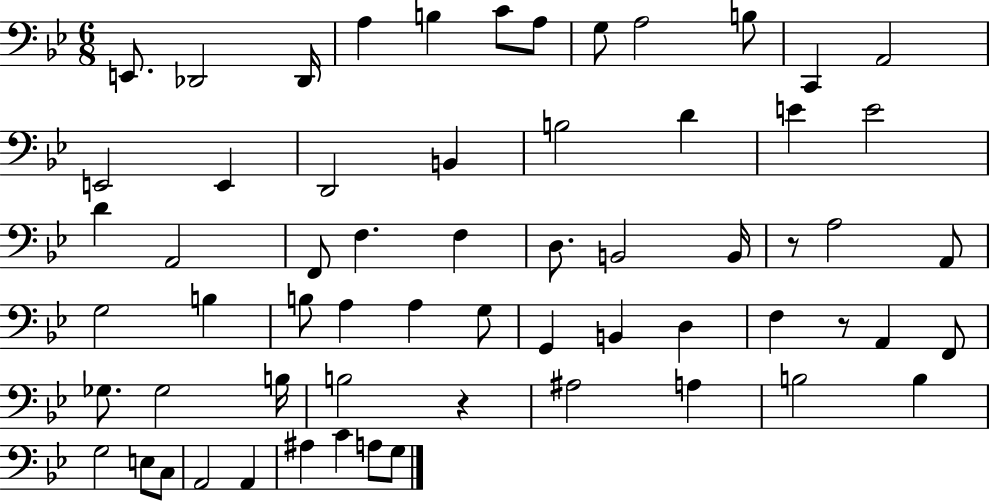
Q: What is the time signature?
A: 6/8